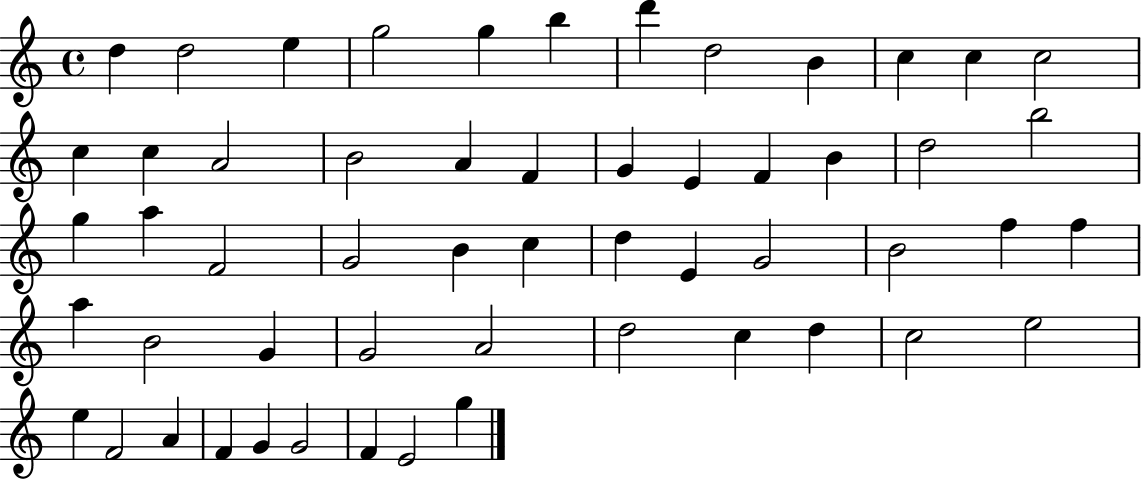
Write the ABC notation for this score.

X:1
T:
M:C
L:1/8
K:C
d2 d4 e2 | g4 g2 b2 | d'2 d4 B2 | c2 c2 c4 |
c2 c2 A4 | B4 A2 F2 | G2 E2 F2 B2 | d4 b4 |
g2 a2 F4 | G4 B2 c2 | d2 E2 G4 | B4 f2 f2 |
a2 B4 G2 | G4 A4 | d4 c2 d2 | c4 e4 |
e2 F4 A2 | F2 G2 G4 | F2 E4 g2 |]